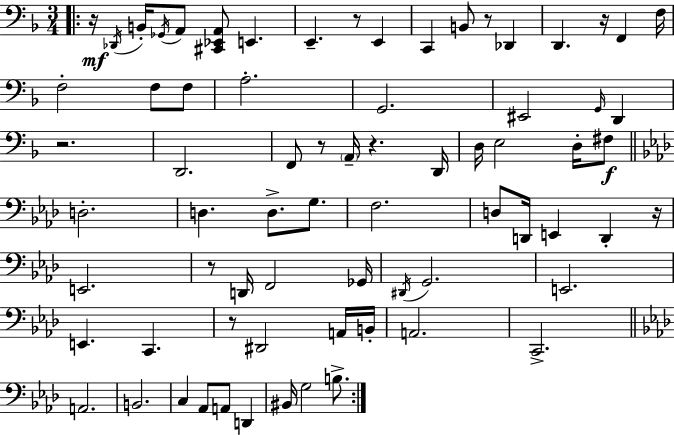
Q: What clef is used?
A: bass